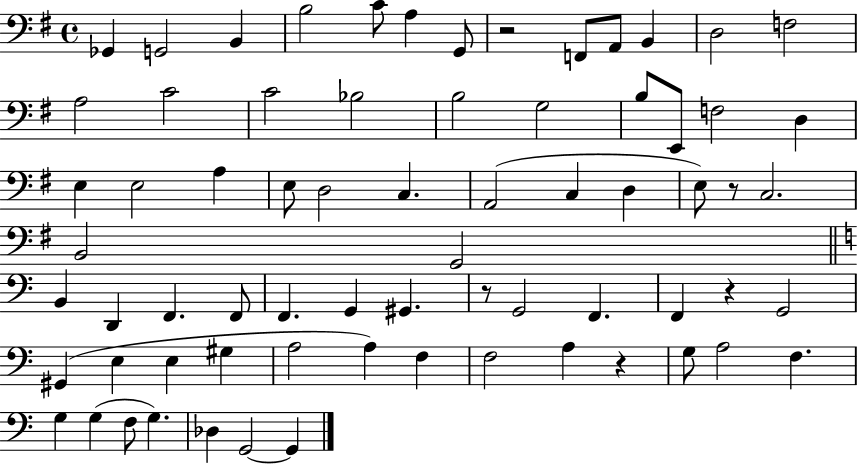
{
  \clef bass
  \time 4/4
  \defaultTimeSignature
  \key g \major
  ges,4 g,2 b,4 | b2 c'8 a4 g,8 | r2 f,8 a,8 b,4 | d2 f2 | \break a2 c'2 | c'2 bes2 | b2 g2 | b8 e,8 f2 d4 | \break e4 e2 a4 | e8 d2 c4. | a,2( c4 d4 | e8) r8 c2. | \break b,2 g,2 | \bar "||" \break \key a \minor b,4 d,4 f,4. f,8 | f,4. g,4 gis,4. | r8 g,2 f,4. | f,4 r4 g,2 | \break gis,4( e4 e4 gis4 | a2 a4) f4 | f2 a4 r4 | g8 a2 f4. | \break g4 g4( f8 g4.) | des4 g,2~ g,4 | \bar "|."
}